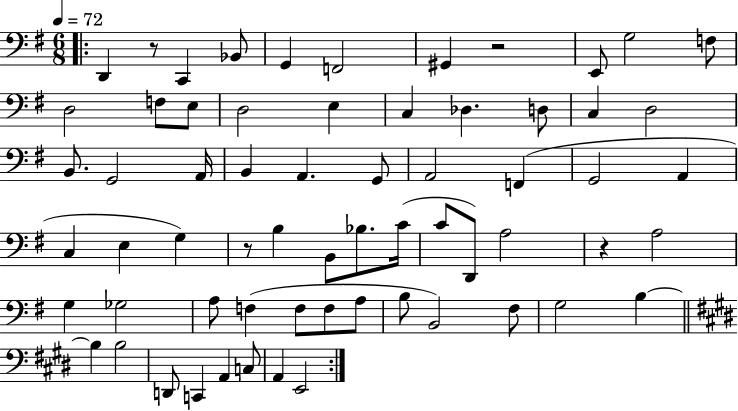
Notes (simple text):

D2/q R/e C2/q Bb2/e G2/q F2/h G#2/q R/h E2/e G3/h F3/e D3/h F3/e E3/e D3/h E3/q C3/q Db3/q. D3/e C3/q D3/h B2/e. G2/h A2/s B2/q A2/q. G2/e A2/h F2/q G2/h A2/q C3/q E3/q G3/q R/e B3/q B2/e Bb3/e. C4/s C4/e D2/e A3/h R/q A3/h G3/q Gb3/h A3/e F3/q F3/e F3/e A3/e B3/e B2/h F#3/e G3/h B3/q B3/q B3/h D2/e C2/q A2/q C3/e A2/q E2/h